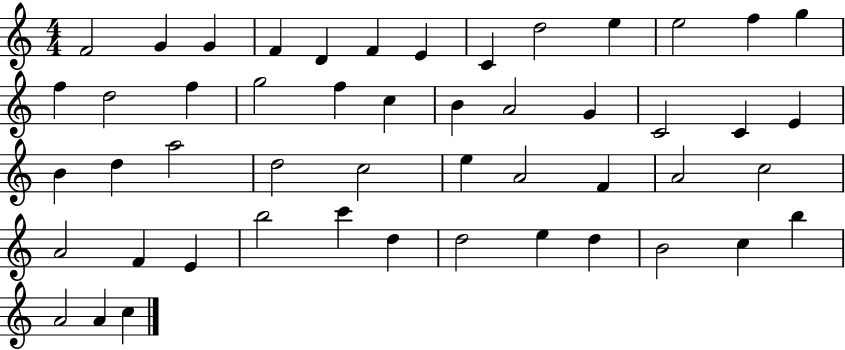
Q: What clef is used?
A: treble